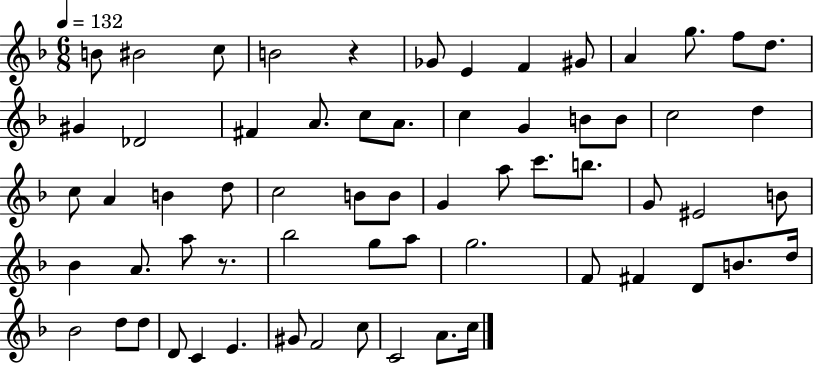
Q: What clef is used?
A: treble